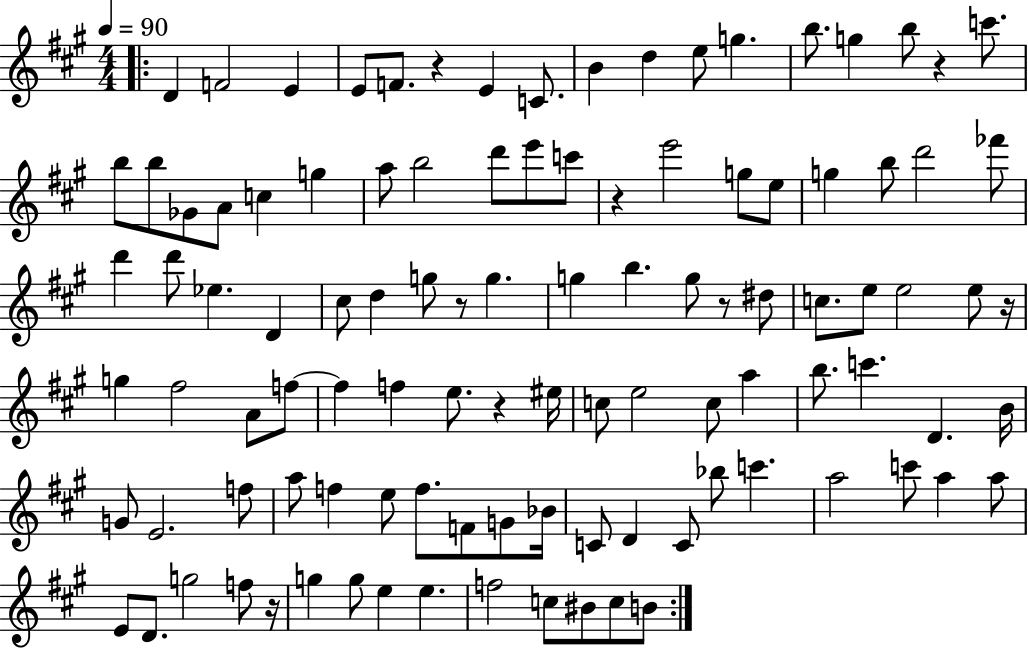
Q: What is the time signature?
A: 4/4